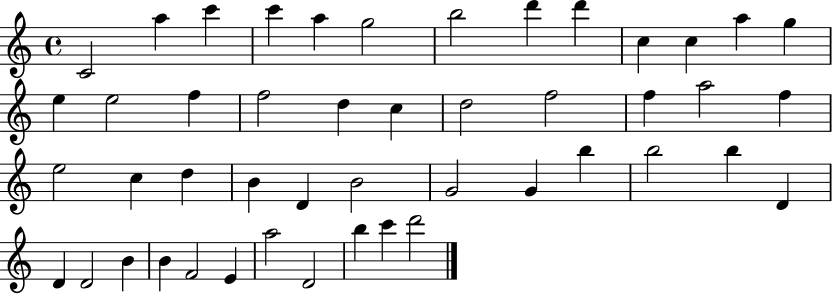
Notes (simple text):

C4/h A5/q C6/q C6/q A5/q G5/h B5/h D6/q D6/q C5/q C5/q A5/q G5/q E5/q E5/h F5/q F5/h D5/q C5/q D5/h F5/h F5/q A5/h F5/q E5/h C5/q D5/q B4/q D4/q B4/h G4/h G4/q B5/q B5/h B5/q D4/q D4/q D4/h B4/q B4/q F4/h E4/q A5/h D4/h B5/q C6/q D6/h